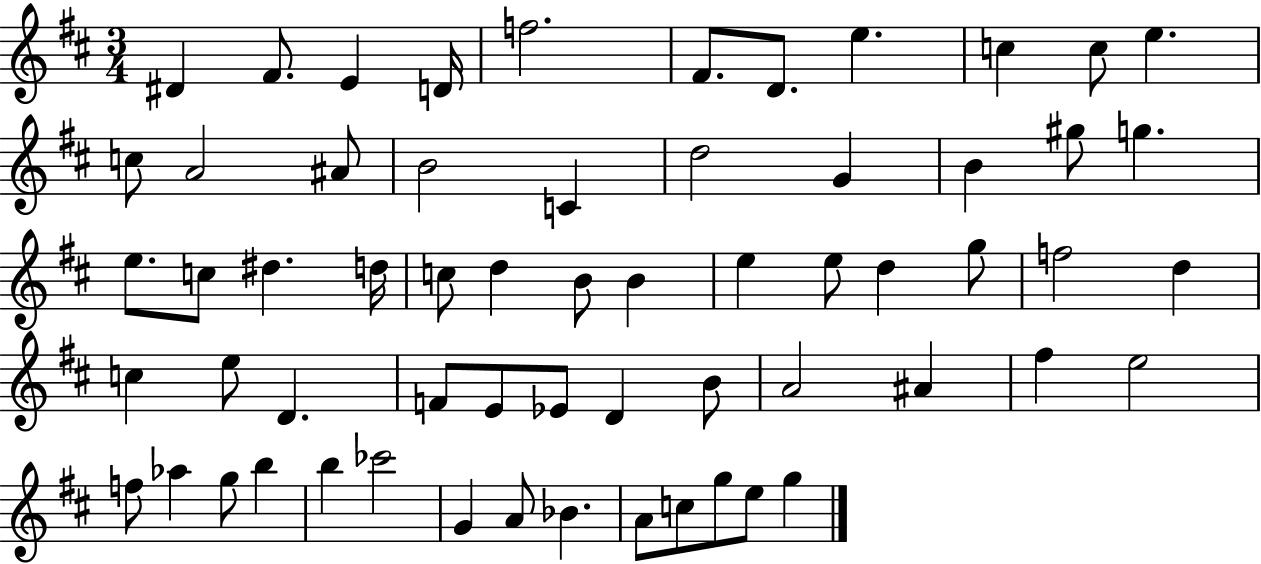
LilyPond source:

{
  \clef treble
  \numericTimeSignature
  \time 3/4
  \key d \major
  dis'4 fis'8. e'4 d'16 | f''2. | fis'8. d'8. e''4. | c''4 c''8 e''4. | \break c''8 a'2 ais'8 | b'2 c'4 | d''2 g'4 | b'4 gis''8 g''4. | \break e''8. c''8 dis''4. d''16 | c''8 d''4 b'8 b'4 | e''4 e''8 d''4 g''8 | f''2 d''4 | \break c''4 e''8 d'4. | f'8 e'8 ees'8 d'4 b'8 | a'2 ais'4 | fis''4 e''2 | \break f''8 aes''4 g''8 b''4 | b''4 ces'''2 | g'4 a'8 bes'4. | a'8 c''8 g''8 e''8 g''4 | \break \bar "|."
}